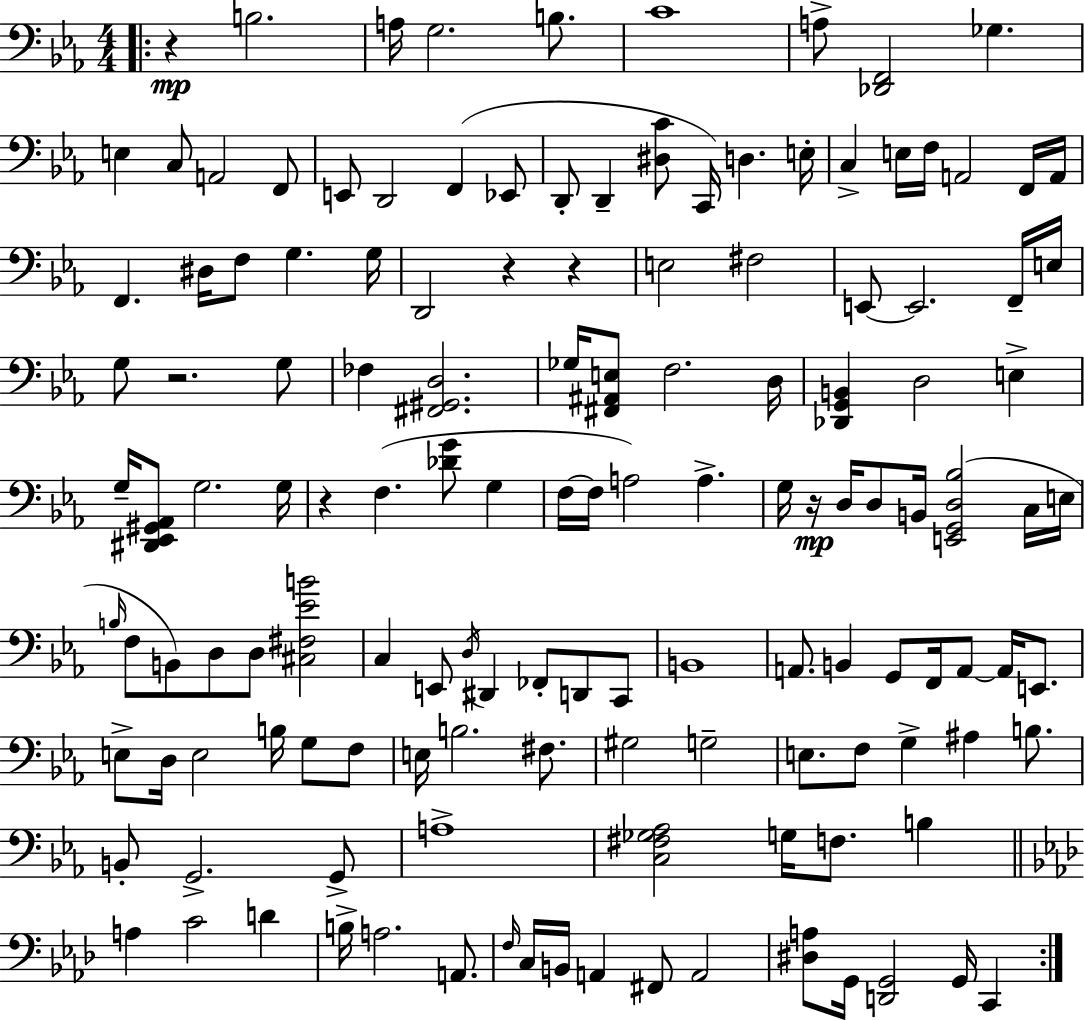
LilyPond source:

{
  \clef bass
  \numericTimeSignature
  \time 4/4
  \key ees \major
  \repeat volta 2 { \bar ".|:" r4\mp b2. | a16 g2. b8. | c'1 | a8-> <des, f,>2 ges4. | \break e4 c8 a,2 f,8 | e,8 d,2 f,4( ees,8 | d,8-. d,4-- <dis c'>8 c,16) d4. e16-. | c4-> e16 f16 a,2 f,16 a,16 | \break f,4. dis16 f8 g4. g16 | d,2 r4 r4 | e2 fis2 | e,8~ e,2. f,16-- e16 | \break g8 r2. g8 | fes4 <fis, gis, d>2. | ges16 <fis, ais, e>8 f2. d16 | <des, g, b,>4 d2 e4-> | \break g16-- <dis, ees, gis, aes,>8 g2. g16 | r4 f4.( <des' g'>8 g4 | f16~ f16 a2) a4.-> | g16 r16\mp d16 d8 b,16 <e, g, d bes>2( c16 e16 | \break \grace { b16 } f8 b,8) d8 d8 <cis fis ees' b'>2 | c4 e,8 \acciaccatura { d16 } dis,4 fes,8-. d,8 c,8 | b,1 | a,8. b,4 g,8 f,16 a,8~ a,16 e,8. | \break e8-> d16 e2 b16 g8 f8 | e16 b2. fis8. | gis2 g2-- | e8. f8 g4-> ais4 b8. | \break b,8-. g,2.-> g,8-> | a1-> | <c fis ges aes>2 g16 f8. b4 | \bar "||" \break \key aes \major a4 c'2 d'4 | b16-> a2. a,8. | \grace { f16 } c16 b,16 a,4 fis,8 a,2 | <dis a>8 g,16 <d, g,>2 g,16 c,4 | \break }
}